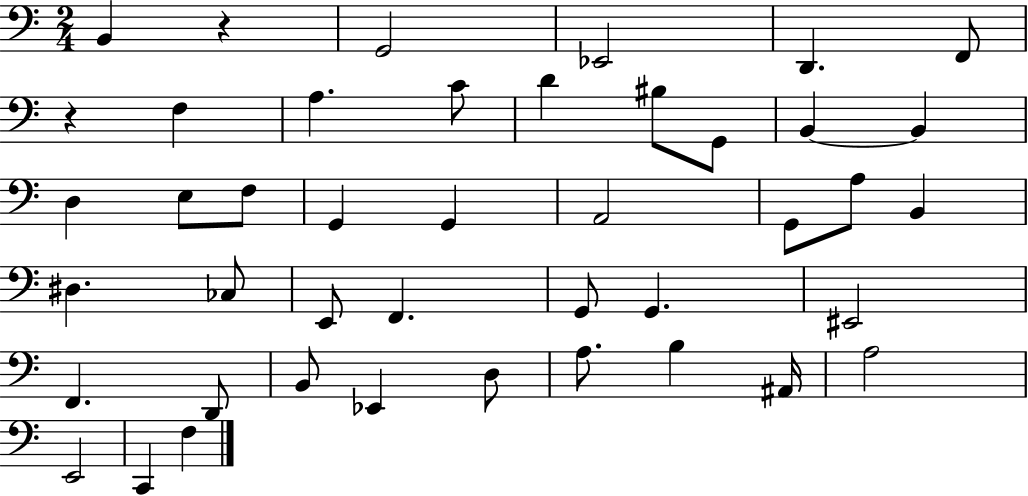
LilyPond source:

{
  \clef bass
  \numericTimeSignature
  \time 2/4
  \key c \major
  b,4 r4 | g,2 | ees,2 | d,4. f,8 | \break r4 f4 | a4. c'8 | d'4 bis8 g,8 | b,4~ b,4 | \break d4 e8 f8 | g,4 g,4 | a,2 | g,8 a8 b,4 | \break dis4. ces8 | e,8 f,4. | g,8 g,4. | eis,2 | \break f,4. d,8 | b,8 ees,4 d8 | a8. b4 ais,16 | a2 | \break e,2 | c,4 f4 | \bar "|."
}